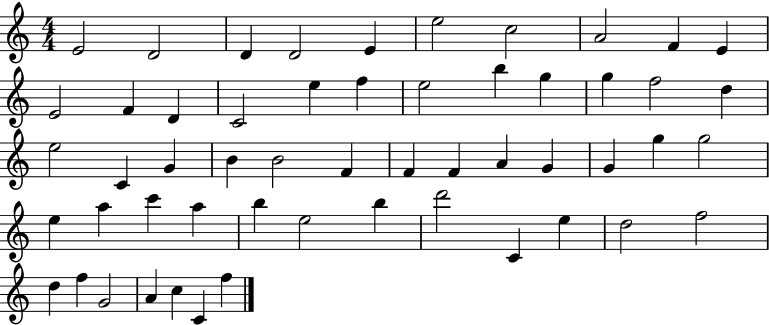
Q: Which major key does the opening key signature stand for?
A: C major